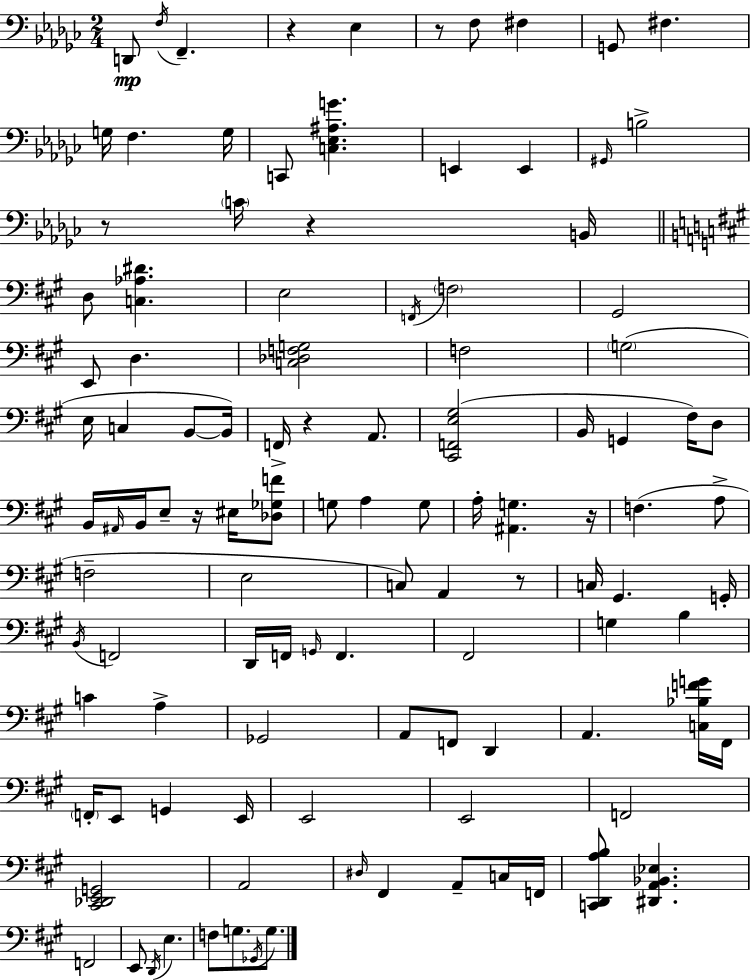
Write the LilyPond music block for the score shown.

{
  \clef bass
  \numericTimeSignature
  \time 2/4
  \key ees \minor
  d,8\mp \acciaccatura { f16 } f,4.-- | r4 ees4 | r8 f8 fis4 | g,8 fis4. | \break g16 f4. g16 | c,8 <c ees ais g'>4. | e,4 e,4 | \grace { gis,16 } b2-> | \break r8 \parenthesize c'16 r4 b,16 | \bar "||" \break \key a \major d8 <c aes dis'>4. | e2 | \acciaccatura { f,16 } \parenthesize f2 | gis,2 | \break e,8 d4. | <c des f g>2 | f2 | \parenthesize g2( | \break e16 c4 b,8~ b,16) | f,16-> r4 a,8. | <cis, f, e gis>2( | b,16 g,4 fis16) d8 | \break b,16 \grace { ais,16 } b,16 e8-- r16 eis16 <des ges f'>8 | g8 a4 g8 | a16-. <ais, g>4. r16 | f4.( a8-> | \break f2-- | e2 | c8) a,4 r8 | c16 gis,4. g,16-. | \break \acciaccatura { b,16 } f,2 | d,16 f,16 \grace { g,16 } f,4. | fis,2 | g4 b4 | \break c'4 a4-> | ges,2 | a,8 f,8 d,4 | a,4. <c bes f' g'>16 fis,16 | \break \parenthesize f,16-. e,8 g,4 e,16 | e,2 | e,2 | f,2 | \break <cis, des, e, g,>2 | a,2 | \grace { dis16 } fis,4 a,8-- c16 f,16 | <c, d, a b>8 <dis, a, bes, ees>4. | \break f,2 | e,8 \acciaccatura { d,16 } e4. | f8 g8. \acciaccatura { ges,16 } g8. | \bar "|."
}